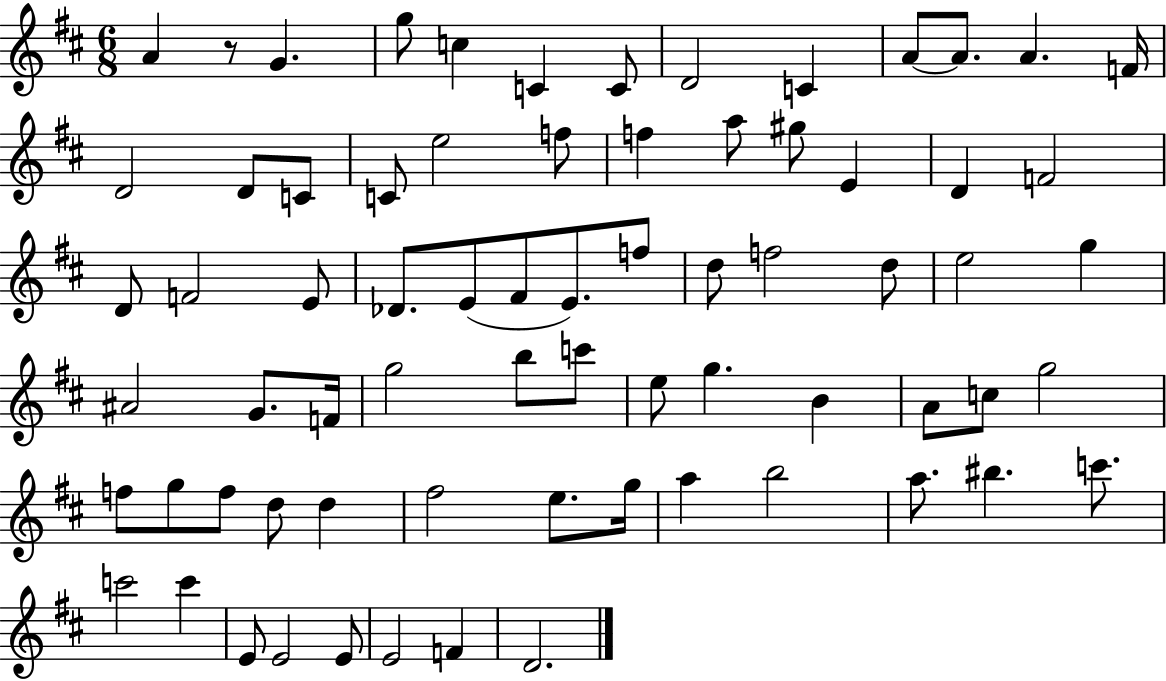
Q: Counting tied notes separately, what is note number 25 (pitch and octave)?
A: D4